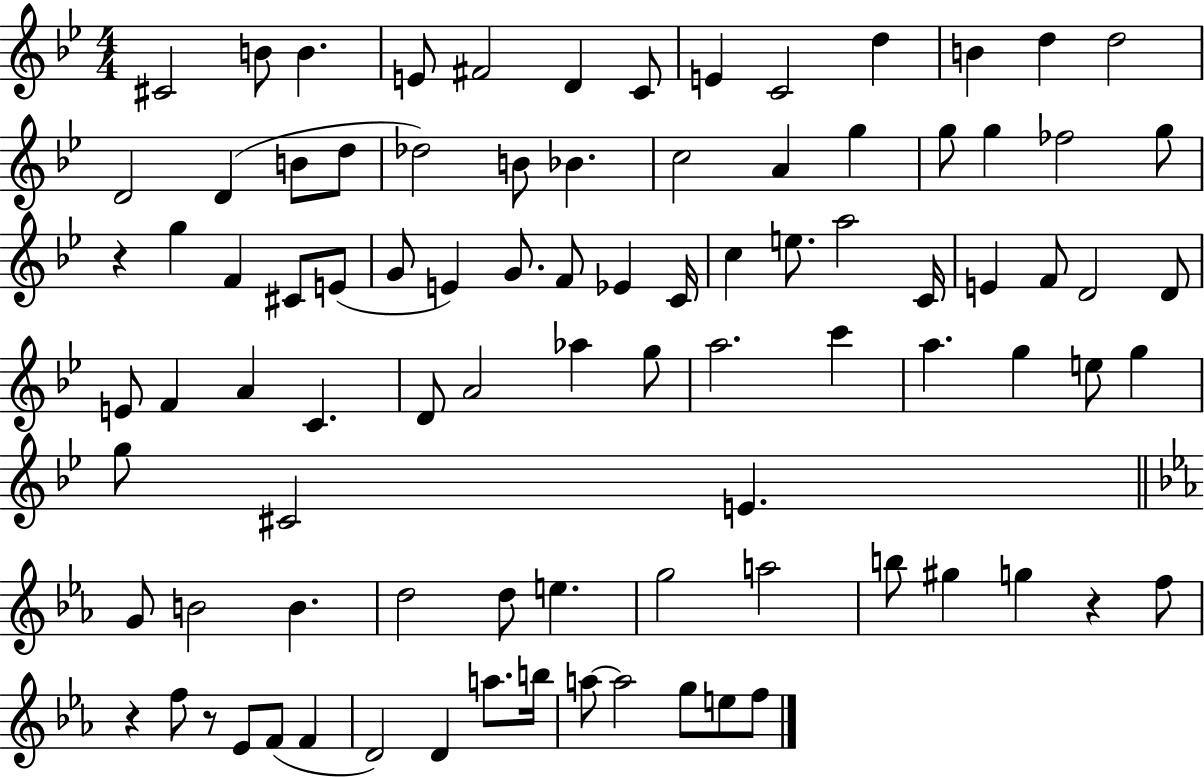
{
  \clef treble
  \numericTimeSignature
  \time 4/4
  \key bes \major
  cis'2 b'8 b'4. | e'8 fis'2 d'4 c'8 | e'4 c'2 d''4 | b'4 d''4 d''2 | \break d'2 d'4( b'8 d''8 | des''2) b'8 bes'4. | c''2 a'4 g''4 | g''8 g''4 fes''2 g''8 | \break r4 g''4 f'4 cis'8 e'8( | g'8 e'4) g'8. f'8 ees'4 c'16 | c''4 e''8. a''2 c'16 | e'4 f'8 d'2 d'8 | \break e'8 f'4 a'4 c'4. | d'8 a'2 aes''4 g''8 | a''2. c'''4 | a''4. g''4 e''8 g''4 | \break g''8 cis'2 e'4. | \bar "||" \break \key ees \major g'8 b'2 b'4. | d''2 d''8 e''4. | g''2 a''2 | b''8 gis''4 g''4 r4 f''8 | \break r4 f''8 r8 ees'8 f'8( f'4 | d'2) d'4 a''8. b''16 | a''8~ a''2 g''8 e''8 f''8 | \bar "|."
}